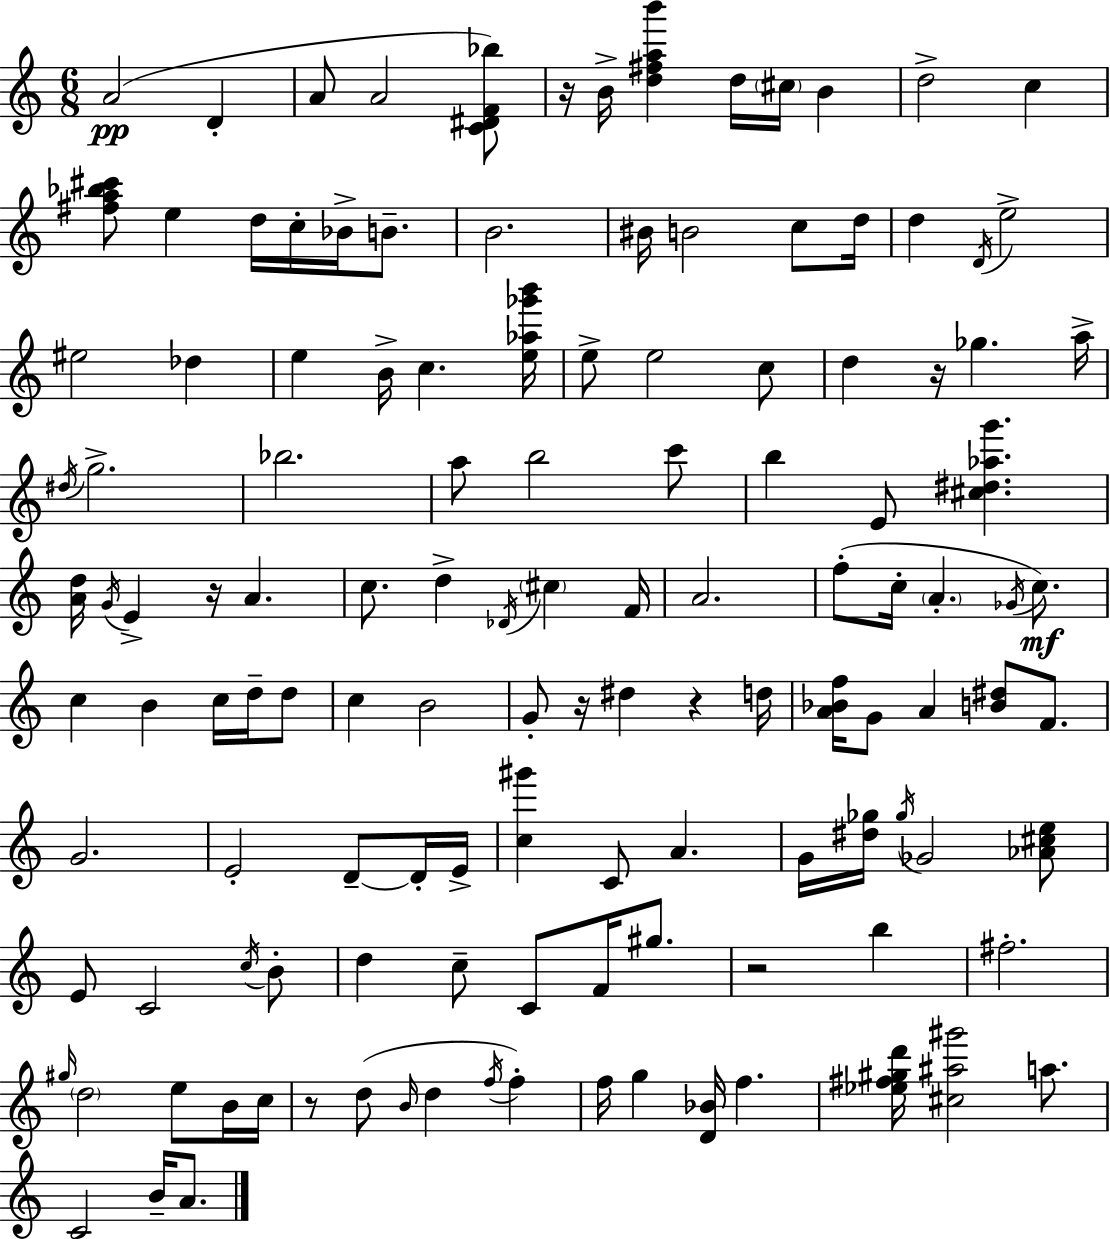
A4/h D4/q A4/e A4/h [C4,D#4,F4,Bb5]/e R/s B4/s [D5,F#5,A5,B6]/q D5/s C#5/s B4/q D5/h C5/q [F#5,A5,Bb5,C#6]/e E5/q D5/s C5/s Bb4/s B4/e. B4/h. B#4/s B4/h C5/e D5/s D5/q {D4/s} E5/h E#5/h Db5/q E5/q B4/s C5/q. [E5,Ab5,Gb6,B6]/s E5/e E5/h C5/e D5/q R/s Gb5/q. A5/s {D#5/s} G5/h. Bb5/h. A5/e B5/h C6/e B5/q E4/e [C#5,D#5,Ab5,G6]/q. [A4,D5]/s {G4/s} E4/q R/s A4/q. C5/e. D5/q {Db4/s} C#5/q F4/s A4/h. F5/e C5/s A4/q. {Gb4/s} C5/e. C5/q B4/q C5/s D5/s D5/e C5/q B4/h G4/e R/s D#5/q R/q D5/s [A4,Bb4,F5]/s G4/e A4/q [B4,D#5]/e F4/e. G4/h. E4/h D4/e D4/s E4/s [C5,G#6]/q C4/e A4/q. G4/s [D#5,Gb5]/s {Gb5/s} Gb4/h [Ab4,C#5,E5]/e E4/e C4/h {C5/s} B4/e D5/q C5/e C4/e F4/s G#5/e. R/h B5/q F#5/h. {G#5/s} D5/h E5/e B4/s C5/s R/e D5/e {B4/s} D5/q {F5/s} F5/q F5/s G5/q [D4,Bb4]/s F5/q. [Eb5,F#5,G#5,D6]/s [C#5,A#5,G#6]/h A5/e. C4/h B4/s A4/e.